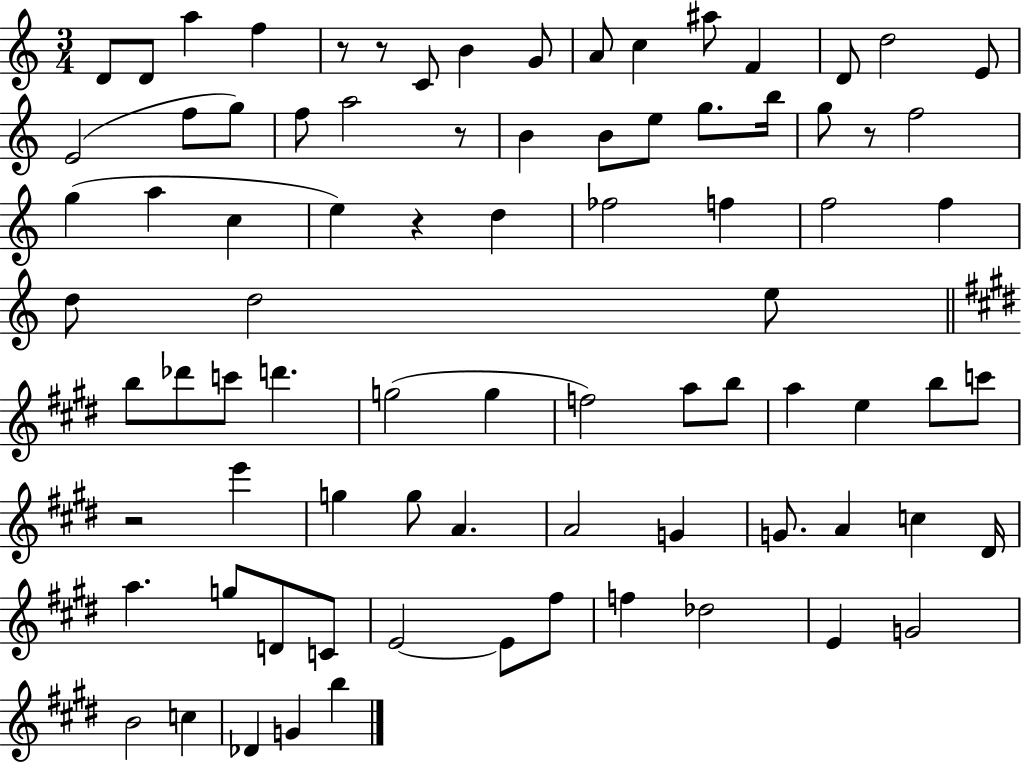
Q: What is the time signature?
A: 3/4